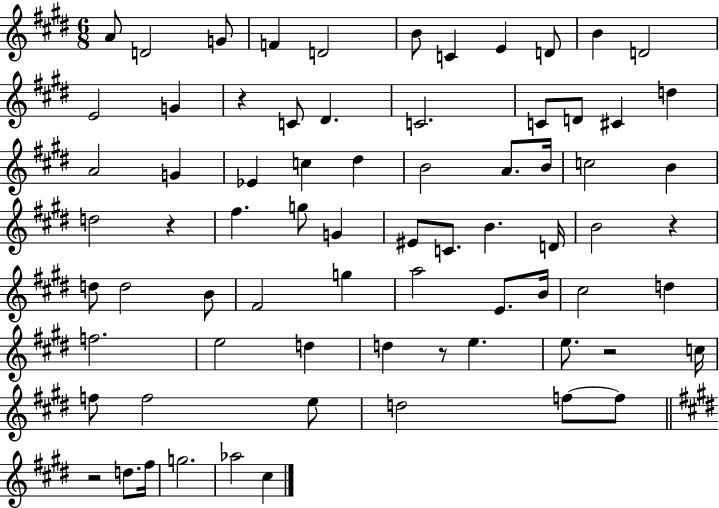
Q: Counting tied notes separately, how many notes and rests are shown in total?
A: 73